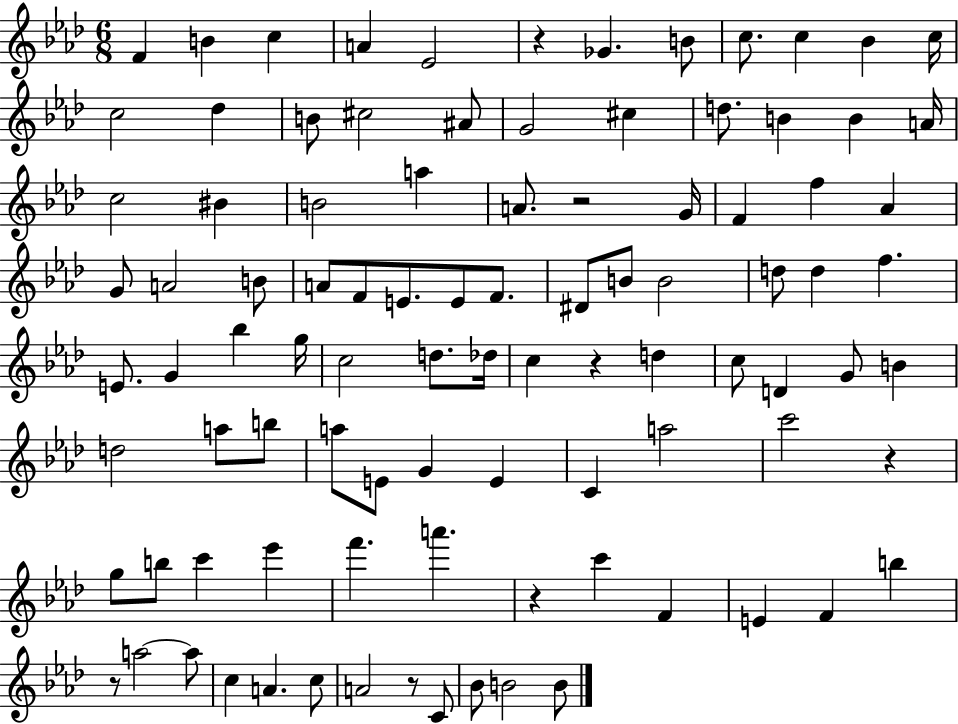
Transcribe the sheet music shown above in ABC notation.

X:1
T:
M:6/8
L:1/8
K:Ab
F2 =B2 c2 | =A2 E4 | z2 _G3 =B | c3/2 c2 B2 c/2 |
c4 d2 | =B ^c4 ^A | G4 ^c2 | =d3/2 =B2 =B2 =A/2 |
c4 ^B2 | =B4 =a2 | =A3/2 z4 G/2 | F2 f2 A2 |
G =A4 =B | =A F =E3/2 =E F3/2 | ^D =B =B4 | =d =d2 f3 |
=E3/2 G2 b2 g/2 | c4 =d3/2 _d/2 | c2 z2 =d2 | c =D2 G =B2 |
=d4 =a =b | =a =E G2 =E2 | C2 =a4 | c'4 z2 |
g =b c'2 e'2 | f'3 =a'3 | z2 c'2 F2 | =E2 F2 =b2 |
z =a4- =a | c2 =A3 c | =A4 z C | B =B4 =B |]